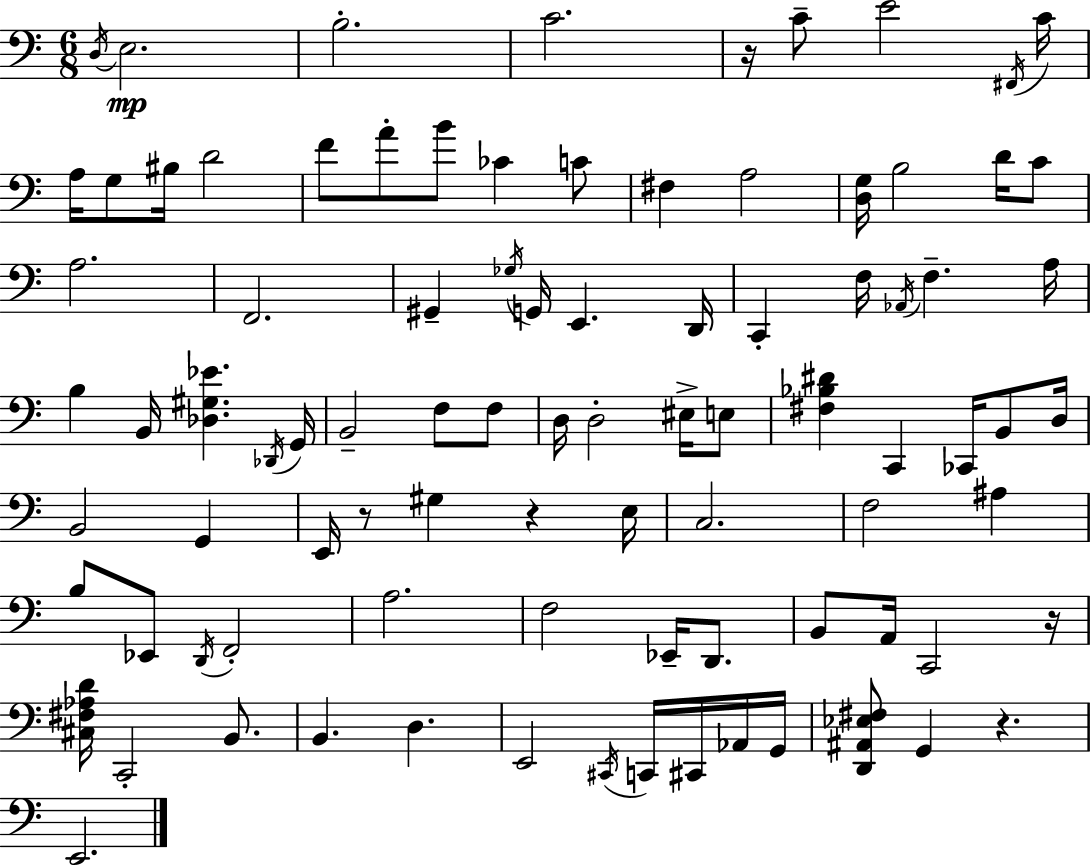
{D3/s} E3/h. B3/h. C4/h. R/s C4/e E4/h {F#2/s} C4/s A3/s G3/e B#3/s D4/h F4/e A4/e B4/e Cb4/q C4/e F#3/q A3/h [D3,G3]/s B3/h D4/s C4/e A3/h. F2/h. G#2/q {Gb3/s} G2/s E2/q. D2/s C2/q F3/s {Ab2/s} F3/q. A3/s B3/q B2/s [Db3,G#3,Eb4]/q. {Db2/s} G2/s B2/h F3/e F3/e D3/s D3/h E#3/s E3/e [F#3,Bb3,D#4]/q C2/q Cb2/s B2/e D3/s B2/h G2/q E2/s R/e G#3/q R/q E3/s C3/h. F3/h A#3/q B3/e Eb2/e {D2/s} F2/h A3/h. F3/h Eb2/s D2/e. B2/e A2/s C2/h R/s [C#3,F#3,Ab3,D4]/s C2/h B2/e. B2/q. D3/q. E2/h {C#2/s} C2/s C#2/s Ab2/s G2/s [D2,A#2,Eb3,F#3]/e G2/q R/q. E2/h.